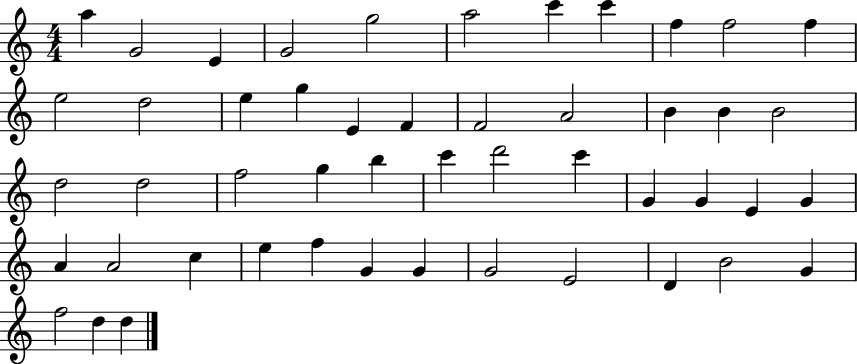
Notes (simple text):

A5/q G4/h E4/q G4/h G5/h A5/h C6/q C6/q F5/q F5/h F5/q E5/h D5/h E5/q G5/q E4/q F4/q F4/h A4/h B4/q B4/q B4/h D5/h D5/h F5/h G5/q B5/q C6/q D6/h C6/q G4/q G4/q E4/q G4/q A4/q A4/h C5/q E5/q F5/q G4/q G4/q G4/h E4/h D4/q B4/h G4/q F5/h D5/q D5/q